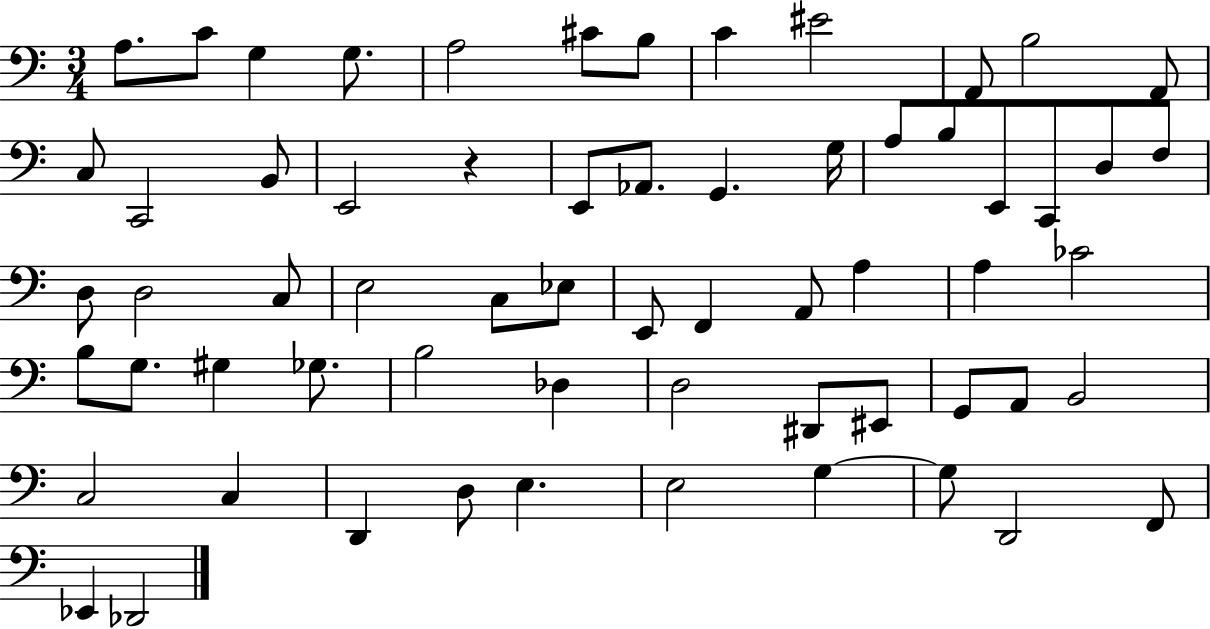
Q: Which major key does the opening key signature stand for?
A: C major